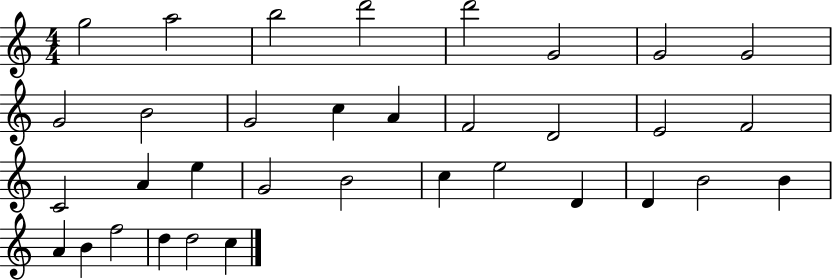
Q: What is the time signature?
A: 4/4